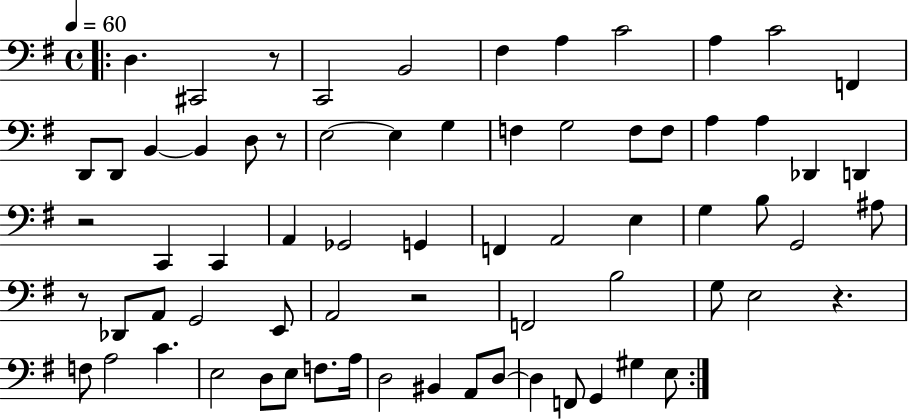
D3/q. C#2/h R/e C2/h B2/h F#3/q A3/q C4/h A3/q C4/h F2/q D2/e D2/e B2/q B2/q D3/e R/e E3/h E3/q G3/q F3/q G3/h F3/e F3/e A3/q A3/q Db2/q D2/q R/h C2/q C2/q A2/q Gb2/h G2/q F2/q A2/h E3/q G3/q B3/e G2/h A#3/e R/e Db2/e A2/e G2/h E2/e A2/h R/h F2/h B3/h G3/e E3/h R/q. F3/e A3/h C4/q. E3/h D3/e E3/e F3/e. A3/s D3/h B#2/q A2/e D3/e D3/q F2/e G2/q G#3/q E3/e